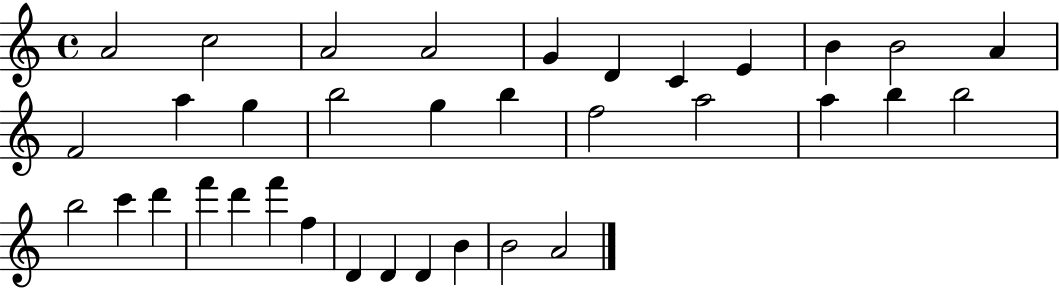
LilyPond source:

{
  \clef treble
  \time 4/4
  \defaultTimeSignature
  \key c \major
  a'2 c''2 | a'2 a'2 | g'4 d'4 c'4 e'4 | b'4 b'2 a'4 | \break f'2 a''4 g''4 | b''2 g''4 b''4 | f''2 a''2 | a''4 b''4 b''2 | \break b''2 c'''4 d'''4 | f'''4 d'''4 f'''4 f''4 | d'4 d'4 d'4 b'4 | b'2 a'2 | \break \bar "|."
}